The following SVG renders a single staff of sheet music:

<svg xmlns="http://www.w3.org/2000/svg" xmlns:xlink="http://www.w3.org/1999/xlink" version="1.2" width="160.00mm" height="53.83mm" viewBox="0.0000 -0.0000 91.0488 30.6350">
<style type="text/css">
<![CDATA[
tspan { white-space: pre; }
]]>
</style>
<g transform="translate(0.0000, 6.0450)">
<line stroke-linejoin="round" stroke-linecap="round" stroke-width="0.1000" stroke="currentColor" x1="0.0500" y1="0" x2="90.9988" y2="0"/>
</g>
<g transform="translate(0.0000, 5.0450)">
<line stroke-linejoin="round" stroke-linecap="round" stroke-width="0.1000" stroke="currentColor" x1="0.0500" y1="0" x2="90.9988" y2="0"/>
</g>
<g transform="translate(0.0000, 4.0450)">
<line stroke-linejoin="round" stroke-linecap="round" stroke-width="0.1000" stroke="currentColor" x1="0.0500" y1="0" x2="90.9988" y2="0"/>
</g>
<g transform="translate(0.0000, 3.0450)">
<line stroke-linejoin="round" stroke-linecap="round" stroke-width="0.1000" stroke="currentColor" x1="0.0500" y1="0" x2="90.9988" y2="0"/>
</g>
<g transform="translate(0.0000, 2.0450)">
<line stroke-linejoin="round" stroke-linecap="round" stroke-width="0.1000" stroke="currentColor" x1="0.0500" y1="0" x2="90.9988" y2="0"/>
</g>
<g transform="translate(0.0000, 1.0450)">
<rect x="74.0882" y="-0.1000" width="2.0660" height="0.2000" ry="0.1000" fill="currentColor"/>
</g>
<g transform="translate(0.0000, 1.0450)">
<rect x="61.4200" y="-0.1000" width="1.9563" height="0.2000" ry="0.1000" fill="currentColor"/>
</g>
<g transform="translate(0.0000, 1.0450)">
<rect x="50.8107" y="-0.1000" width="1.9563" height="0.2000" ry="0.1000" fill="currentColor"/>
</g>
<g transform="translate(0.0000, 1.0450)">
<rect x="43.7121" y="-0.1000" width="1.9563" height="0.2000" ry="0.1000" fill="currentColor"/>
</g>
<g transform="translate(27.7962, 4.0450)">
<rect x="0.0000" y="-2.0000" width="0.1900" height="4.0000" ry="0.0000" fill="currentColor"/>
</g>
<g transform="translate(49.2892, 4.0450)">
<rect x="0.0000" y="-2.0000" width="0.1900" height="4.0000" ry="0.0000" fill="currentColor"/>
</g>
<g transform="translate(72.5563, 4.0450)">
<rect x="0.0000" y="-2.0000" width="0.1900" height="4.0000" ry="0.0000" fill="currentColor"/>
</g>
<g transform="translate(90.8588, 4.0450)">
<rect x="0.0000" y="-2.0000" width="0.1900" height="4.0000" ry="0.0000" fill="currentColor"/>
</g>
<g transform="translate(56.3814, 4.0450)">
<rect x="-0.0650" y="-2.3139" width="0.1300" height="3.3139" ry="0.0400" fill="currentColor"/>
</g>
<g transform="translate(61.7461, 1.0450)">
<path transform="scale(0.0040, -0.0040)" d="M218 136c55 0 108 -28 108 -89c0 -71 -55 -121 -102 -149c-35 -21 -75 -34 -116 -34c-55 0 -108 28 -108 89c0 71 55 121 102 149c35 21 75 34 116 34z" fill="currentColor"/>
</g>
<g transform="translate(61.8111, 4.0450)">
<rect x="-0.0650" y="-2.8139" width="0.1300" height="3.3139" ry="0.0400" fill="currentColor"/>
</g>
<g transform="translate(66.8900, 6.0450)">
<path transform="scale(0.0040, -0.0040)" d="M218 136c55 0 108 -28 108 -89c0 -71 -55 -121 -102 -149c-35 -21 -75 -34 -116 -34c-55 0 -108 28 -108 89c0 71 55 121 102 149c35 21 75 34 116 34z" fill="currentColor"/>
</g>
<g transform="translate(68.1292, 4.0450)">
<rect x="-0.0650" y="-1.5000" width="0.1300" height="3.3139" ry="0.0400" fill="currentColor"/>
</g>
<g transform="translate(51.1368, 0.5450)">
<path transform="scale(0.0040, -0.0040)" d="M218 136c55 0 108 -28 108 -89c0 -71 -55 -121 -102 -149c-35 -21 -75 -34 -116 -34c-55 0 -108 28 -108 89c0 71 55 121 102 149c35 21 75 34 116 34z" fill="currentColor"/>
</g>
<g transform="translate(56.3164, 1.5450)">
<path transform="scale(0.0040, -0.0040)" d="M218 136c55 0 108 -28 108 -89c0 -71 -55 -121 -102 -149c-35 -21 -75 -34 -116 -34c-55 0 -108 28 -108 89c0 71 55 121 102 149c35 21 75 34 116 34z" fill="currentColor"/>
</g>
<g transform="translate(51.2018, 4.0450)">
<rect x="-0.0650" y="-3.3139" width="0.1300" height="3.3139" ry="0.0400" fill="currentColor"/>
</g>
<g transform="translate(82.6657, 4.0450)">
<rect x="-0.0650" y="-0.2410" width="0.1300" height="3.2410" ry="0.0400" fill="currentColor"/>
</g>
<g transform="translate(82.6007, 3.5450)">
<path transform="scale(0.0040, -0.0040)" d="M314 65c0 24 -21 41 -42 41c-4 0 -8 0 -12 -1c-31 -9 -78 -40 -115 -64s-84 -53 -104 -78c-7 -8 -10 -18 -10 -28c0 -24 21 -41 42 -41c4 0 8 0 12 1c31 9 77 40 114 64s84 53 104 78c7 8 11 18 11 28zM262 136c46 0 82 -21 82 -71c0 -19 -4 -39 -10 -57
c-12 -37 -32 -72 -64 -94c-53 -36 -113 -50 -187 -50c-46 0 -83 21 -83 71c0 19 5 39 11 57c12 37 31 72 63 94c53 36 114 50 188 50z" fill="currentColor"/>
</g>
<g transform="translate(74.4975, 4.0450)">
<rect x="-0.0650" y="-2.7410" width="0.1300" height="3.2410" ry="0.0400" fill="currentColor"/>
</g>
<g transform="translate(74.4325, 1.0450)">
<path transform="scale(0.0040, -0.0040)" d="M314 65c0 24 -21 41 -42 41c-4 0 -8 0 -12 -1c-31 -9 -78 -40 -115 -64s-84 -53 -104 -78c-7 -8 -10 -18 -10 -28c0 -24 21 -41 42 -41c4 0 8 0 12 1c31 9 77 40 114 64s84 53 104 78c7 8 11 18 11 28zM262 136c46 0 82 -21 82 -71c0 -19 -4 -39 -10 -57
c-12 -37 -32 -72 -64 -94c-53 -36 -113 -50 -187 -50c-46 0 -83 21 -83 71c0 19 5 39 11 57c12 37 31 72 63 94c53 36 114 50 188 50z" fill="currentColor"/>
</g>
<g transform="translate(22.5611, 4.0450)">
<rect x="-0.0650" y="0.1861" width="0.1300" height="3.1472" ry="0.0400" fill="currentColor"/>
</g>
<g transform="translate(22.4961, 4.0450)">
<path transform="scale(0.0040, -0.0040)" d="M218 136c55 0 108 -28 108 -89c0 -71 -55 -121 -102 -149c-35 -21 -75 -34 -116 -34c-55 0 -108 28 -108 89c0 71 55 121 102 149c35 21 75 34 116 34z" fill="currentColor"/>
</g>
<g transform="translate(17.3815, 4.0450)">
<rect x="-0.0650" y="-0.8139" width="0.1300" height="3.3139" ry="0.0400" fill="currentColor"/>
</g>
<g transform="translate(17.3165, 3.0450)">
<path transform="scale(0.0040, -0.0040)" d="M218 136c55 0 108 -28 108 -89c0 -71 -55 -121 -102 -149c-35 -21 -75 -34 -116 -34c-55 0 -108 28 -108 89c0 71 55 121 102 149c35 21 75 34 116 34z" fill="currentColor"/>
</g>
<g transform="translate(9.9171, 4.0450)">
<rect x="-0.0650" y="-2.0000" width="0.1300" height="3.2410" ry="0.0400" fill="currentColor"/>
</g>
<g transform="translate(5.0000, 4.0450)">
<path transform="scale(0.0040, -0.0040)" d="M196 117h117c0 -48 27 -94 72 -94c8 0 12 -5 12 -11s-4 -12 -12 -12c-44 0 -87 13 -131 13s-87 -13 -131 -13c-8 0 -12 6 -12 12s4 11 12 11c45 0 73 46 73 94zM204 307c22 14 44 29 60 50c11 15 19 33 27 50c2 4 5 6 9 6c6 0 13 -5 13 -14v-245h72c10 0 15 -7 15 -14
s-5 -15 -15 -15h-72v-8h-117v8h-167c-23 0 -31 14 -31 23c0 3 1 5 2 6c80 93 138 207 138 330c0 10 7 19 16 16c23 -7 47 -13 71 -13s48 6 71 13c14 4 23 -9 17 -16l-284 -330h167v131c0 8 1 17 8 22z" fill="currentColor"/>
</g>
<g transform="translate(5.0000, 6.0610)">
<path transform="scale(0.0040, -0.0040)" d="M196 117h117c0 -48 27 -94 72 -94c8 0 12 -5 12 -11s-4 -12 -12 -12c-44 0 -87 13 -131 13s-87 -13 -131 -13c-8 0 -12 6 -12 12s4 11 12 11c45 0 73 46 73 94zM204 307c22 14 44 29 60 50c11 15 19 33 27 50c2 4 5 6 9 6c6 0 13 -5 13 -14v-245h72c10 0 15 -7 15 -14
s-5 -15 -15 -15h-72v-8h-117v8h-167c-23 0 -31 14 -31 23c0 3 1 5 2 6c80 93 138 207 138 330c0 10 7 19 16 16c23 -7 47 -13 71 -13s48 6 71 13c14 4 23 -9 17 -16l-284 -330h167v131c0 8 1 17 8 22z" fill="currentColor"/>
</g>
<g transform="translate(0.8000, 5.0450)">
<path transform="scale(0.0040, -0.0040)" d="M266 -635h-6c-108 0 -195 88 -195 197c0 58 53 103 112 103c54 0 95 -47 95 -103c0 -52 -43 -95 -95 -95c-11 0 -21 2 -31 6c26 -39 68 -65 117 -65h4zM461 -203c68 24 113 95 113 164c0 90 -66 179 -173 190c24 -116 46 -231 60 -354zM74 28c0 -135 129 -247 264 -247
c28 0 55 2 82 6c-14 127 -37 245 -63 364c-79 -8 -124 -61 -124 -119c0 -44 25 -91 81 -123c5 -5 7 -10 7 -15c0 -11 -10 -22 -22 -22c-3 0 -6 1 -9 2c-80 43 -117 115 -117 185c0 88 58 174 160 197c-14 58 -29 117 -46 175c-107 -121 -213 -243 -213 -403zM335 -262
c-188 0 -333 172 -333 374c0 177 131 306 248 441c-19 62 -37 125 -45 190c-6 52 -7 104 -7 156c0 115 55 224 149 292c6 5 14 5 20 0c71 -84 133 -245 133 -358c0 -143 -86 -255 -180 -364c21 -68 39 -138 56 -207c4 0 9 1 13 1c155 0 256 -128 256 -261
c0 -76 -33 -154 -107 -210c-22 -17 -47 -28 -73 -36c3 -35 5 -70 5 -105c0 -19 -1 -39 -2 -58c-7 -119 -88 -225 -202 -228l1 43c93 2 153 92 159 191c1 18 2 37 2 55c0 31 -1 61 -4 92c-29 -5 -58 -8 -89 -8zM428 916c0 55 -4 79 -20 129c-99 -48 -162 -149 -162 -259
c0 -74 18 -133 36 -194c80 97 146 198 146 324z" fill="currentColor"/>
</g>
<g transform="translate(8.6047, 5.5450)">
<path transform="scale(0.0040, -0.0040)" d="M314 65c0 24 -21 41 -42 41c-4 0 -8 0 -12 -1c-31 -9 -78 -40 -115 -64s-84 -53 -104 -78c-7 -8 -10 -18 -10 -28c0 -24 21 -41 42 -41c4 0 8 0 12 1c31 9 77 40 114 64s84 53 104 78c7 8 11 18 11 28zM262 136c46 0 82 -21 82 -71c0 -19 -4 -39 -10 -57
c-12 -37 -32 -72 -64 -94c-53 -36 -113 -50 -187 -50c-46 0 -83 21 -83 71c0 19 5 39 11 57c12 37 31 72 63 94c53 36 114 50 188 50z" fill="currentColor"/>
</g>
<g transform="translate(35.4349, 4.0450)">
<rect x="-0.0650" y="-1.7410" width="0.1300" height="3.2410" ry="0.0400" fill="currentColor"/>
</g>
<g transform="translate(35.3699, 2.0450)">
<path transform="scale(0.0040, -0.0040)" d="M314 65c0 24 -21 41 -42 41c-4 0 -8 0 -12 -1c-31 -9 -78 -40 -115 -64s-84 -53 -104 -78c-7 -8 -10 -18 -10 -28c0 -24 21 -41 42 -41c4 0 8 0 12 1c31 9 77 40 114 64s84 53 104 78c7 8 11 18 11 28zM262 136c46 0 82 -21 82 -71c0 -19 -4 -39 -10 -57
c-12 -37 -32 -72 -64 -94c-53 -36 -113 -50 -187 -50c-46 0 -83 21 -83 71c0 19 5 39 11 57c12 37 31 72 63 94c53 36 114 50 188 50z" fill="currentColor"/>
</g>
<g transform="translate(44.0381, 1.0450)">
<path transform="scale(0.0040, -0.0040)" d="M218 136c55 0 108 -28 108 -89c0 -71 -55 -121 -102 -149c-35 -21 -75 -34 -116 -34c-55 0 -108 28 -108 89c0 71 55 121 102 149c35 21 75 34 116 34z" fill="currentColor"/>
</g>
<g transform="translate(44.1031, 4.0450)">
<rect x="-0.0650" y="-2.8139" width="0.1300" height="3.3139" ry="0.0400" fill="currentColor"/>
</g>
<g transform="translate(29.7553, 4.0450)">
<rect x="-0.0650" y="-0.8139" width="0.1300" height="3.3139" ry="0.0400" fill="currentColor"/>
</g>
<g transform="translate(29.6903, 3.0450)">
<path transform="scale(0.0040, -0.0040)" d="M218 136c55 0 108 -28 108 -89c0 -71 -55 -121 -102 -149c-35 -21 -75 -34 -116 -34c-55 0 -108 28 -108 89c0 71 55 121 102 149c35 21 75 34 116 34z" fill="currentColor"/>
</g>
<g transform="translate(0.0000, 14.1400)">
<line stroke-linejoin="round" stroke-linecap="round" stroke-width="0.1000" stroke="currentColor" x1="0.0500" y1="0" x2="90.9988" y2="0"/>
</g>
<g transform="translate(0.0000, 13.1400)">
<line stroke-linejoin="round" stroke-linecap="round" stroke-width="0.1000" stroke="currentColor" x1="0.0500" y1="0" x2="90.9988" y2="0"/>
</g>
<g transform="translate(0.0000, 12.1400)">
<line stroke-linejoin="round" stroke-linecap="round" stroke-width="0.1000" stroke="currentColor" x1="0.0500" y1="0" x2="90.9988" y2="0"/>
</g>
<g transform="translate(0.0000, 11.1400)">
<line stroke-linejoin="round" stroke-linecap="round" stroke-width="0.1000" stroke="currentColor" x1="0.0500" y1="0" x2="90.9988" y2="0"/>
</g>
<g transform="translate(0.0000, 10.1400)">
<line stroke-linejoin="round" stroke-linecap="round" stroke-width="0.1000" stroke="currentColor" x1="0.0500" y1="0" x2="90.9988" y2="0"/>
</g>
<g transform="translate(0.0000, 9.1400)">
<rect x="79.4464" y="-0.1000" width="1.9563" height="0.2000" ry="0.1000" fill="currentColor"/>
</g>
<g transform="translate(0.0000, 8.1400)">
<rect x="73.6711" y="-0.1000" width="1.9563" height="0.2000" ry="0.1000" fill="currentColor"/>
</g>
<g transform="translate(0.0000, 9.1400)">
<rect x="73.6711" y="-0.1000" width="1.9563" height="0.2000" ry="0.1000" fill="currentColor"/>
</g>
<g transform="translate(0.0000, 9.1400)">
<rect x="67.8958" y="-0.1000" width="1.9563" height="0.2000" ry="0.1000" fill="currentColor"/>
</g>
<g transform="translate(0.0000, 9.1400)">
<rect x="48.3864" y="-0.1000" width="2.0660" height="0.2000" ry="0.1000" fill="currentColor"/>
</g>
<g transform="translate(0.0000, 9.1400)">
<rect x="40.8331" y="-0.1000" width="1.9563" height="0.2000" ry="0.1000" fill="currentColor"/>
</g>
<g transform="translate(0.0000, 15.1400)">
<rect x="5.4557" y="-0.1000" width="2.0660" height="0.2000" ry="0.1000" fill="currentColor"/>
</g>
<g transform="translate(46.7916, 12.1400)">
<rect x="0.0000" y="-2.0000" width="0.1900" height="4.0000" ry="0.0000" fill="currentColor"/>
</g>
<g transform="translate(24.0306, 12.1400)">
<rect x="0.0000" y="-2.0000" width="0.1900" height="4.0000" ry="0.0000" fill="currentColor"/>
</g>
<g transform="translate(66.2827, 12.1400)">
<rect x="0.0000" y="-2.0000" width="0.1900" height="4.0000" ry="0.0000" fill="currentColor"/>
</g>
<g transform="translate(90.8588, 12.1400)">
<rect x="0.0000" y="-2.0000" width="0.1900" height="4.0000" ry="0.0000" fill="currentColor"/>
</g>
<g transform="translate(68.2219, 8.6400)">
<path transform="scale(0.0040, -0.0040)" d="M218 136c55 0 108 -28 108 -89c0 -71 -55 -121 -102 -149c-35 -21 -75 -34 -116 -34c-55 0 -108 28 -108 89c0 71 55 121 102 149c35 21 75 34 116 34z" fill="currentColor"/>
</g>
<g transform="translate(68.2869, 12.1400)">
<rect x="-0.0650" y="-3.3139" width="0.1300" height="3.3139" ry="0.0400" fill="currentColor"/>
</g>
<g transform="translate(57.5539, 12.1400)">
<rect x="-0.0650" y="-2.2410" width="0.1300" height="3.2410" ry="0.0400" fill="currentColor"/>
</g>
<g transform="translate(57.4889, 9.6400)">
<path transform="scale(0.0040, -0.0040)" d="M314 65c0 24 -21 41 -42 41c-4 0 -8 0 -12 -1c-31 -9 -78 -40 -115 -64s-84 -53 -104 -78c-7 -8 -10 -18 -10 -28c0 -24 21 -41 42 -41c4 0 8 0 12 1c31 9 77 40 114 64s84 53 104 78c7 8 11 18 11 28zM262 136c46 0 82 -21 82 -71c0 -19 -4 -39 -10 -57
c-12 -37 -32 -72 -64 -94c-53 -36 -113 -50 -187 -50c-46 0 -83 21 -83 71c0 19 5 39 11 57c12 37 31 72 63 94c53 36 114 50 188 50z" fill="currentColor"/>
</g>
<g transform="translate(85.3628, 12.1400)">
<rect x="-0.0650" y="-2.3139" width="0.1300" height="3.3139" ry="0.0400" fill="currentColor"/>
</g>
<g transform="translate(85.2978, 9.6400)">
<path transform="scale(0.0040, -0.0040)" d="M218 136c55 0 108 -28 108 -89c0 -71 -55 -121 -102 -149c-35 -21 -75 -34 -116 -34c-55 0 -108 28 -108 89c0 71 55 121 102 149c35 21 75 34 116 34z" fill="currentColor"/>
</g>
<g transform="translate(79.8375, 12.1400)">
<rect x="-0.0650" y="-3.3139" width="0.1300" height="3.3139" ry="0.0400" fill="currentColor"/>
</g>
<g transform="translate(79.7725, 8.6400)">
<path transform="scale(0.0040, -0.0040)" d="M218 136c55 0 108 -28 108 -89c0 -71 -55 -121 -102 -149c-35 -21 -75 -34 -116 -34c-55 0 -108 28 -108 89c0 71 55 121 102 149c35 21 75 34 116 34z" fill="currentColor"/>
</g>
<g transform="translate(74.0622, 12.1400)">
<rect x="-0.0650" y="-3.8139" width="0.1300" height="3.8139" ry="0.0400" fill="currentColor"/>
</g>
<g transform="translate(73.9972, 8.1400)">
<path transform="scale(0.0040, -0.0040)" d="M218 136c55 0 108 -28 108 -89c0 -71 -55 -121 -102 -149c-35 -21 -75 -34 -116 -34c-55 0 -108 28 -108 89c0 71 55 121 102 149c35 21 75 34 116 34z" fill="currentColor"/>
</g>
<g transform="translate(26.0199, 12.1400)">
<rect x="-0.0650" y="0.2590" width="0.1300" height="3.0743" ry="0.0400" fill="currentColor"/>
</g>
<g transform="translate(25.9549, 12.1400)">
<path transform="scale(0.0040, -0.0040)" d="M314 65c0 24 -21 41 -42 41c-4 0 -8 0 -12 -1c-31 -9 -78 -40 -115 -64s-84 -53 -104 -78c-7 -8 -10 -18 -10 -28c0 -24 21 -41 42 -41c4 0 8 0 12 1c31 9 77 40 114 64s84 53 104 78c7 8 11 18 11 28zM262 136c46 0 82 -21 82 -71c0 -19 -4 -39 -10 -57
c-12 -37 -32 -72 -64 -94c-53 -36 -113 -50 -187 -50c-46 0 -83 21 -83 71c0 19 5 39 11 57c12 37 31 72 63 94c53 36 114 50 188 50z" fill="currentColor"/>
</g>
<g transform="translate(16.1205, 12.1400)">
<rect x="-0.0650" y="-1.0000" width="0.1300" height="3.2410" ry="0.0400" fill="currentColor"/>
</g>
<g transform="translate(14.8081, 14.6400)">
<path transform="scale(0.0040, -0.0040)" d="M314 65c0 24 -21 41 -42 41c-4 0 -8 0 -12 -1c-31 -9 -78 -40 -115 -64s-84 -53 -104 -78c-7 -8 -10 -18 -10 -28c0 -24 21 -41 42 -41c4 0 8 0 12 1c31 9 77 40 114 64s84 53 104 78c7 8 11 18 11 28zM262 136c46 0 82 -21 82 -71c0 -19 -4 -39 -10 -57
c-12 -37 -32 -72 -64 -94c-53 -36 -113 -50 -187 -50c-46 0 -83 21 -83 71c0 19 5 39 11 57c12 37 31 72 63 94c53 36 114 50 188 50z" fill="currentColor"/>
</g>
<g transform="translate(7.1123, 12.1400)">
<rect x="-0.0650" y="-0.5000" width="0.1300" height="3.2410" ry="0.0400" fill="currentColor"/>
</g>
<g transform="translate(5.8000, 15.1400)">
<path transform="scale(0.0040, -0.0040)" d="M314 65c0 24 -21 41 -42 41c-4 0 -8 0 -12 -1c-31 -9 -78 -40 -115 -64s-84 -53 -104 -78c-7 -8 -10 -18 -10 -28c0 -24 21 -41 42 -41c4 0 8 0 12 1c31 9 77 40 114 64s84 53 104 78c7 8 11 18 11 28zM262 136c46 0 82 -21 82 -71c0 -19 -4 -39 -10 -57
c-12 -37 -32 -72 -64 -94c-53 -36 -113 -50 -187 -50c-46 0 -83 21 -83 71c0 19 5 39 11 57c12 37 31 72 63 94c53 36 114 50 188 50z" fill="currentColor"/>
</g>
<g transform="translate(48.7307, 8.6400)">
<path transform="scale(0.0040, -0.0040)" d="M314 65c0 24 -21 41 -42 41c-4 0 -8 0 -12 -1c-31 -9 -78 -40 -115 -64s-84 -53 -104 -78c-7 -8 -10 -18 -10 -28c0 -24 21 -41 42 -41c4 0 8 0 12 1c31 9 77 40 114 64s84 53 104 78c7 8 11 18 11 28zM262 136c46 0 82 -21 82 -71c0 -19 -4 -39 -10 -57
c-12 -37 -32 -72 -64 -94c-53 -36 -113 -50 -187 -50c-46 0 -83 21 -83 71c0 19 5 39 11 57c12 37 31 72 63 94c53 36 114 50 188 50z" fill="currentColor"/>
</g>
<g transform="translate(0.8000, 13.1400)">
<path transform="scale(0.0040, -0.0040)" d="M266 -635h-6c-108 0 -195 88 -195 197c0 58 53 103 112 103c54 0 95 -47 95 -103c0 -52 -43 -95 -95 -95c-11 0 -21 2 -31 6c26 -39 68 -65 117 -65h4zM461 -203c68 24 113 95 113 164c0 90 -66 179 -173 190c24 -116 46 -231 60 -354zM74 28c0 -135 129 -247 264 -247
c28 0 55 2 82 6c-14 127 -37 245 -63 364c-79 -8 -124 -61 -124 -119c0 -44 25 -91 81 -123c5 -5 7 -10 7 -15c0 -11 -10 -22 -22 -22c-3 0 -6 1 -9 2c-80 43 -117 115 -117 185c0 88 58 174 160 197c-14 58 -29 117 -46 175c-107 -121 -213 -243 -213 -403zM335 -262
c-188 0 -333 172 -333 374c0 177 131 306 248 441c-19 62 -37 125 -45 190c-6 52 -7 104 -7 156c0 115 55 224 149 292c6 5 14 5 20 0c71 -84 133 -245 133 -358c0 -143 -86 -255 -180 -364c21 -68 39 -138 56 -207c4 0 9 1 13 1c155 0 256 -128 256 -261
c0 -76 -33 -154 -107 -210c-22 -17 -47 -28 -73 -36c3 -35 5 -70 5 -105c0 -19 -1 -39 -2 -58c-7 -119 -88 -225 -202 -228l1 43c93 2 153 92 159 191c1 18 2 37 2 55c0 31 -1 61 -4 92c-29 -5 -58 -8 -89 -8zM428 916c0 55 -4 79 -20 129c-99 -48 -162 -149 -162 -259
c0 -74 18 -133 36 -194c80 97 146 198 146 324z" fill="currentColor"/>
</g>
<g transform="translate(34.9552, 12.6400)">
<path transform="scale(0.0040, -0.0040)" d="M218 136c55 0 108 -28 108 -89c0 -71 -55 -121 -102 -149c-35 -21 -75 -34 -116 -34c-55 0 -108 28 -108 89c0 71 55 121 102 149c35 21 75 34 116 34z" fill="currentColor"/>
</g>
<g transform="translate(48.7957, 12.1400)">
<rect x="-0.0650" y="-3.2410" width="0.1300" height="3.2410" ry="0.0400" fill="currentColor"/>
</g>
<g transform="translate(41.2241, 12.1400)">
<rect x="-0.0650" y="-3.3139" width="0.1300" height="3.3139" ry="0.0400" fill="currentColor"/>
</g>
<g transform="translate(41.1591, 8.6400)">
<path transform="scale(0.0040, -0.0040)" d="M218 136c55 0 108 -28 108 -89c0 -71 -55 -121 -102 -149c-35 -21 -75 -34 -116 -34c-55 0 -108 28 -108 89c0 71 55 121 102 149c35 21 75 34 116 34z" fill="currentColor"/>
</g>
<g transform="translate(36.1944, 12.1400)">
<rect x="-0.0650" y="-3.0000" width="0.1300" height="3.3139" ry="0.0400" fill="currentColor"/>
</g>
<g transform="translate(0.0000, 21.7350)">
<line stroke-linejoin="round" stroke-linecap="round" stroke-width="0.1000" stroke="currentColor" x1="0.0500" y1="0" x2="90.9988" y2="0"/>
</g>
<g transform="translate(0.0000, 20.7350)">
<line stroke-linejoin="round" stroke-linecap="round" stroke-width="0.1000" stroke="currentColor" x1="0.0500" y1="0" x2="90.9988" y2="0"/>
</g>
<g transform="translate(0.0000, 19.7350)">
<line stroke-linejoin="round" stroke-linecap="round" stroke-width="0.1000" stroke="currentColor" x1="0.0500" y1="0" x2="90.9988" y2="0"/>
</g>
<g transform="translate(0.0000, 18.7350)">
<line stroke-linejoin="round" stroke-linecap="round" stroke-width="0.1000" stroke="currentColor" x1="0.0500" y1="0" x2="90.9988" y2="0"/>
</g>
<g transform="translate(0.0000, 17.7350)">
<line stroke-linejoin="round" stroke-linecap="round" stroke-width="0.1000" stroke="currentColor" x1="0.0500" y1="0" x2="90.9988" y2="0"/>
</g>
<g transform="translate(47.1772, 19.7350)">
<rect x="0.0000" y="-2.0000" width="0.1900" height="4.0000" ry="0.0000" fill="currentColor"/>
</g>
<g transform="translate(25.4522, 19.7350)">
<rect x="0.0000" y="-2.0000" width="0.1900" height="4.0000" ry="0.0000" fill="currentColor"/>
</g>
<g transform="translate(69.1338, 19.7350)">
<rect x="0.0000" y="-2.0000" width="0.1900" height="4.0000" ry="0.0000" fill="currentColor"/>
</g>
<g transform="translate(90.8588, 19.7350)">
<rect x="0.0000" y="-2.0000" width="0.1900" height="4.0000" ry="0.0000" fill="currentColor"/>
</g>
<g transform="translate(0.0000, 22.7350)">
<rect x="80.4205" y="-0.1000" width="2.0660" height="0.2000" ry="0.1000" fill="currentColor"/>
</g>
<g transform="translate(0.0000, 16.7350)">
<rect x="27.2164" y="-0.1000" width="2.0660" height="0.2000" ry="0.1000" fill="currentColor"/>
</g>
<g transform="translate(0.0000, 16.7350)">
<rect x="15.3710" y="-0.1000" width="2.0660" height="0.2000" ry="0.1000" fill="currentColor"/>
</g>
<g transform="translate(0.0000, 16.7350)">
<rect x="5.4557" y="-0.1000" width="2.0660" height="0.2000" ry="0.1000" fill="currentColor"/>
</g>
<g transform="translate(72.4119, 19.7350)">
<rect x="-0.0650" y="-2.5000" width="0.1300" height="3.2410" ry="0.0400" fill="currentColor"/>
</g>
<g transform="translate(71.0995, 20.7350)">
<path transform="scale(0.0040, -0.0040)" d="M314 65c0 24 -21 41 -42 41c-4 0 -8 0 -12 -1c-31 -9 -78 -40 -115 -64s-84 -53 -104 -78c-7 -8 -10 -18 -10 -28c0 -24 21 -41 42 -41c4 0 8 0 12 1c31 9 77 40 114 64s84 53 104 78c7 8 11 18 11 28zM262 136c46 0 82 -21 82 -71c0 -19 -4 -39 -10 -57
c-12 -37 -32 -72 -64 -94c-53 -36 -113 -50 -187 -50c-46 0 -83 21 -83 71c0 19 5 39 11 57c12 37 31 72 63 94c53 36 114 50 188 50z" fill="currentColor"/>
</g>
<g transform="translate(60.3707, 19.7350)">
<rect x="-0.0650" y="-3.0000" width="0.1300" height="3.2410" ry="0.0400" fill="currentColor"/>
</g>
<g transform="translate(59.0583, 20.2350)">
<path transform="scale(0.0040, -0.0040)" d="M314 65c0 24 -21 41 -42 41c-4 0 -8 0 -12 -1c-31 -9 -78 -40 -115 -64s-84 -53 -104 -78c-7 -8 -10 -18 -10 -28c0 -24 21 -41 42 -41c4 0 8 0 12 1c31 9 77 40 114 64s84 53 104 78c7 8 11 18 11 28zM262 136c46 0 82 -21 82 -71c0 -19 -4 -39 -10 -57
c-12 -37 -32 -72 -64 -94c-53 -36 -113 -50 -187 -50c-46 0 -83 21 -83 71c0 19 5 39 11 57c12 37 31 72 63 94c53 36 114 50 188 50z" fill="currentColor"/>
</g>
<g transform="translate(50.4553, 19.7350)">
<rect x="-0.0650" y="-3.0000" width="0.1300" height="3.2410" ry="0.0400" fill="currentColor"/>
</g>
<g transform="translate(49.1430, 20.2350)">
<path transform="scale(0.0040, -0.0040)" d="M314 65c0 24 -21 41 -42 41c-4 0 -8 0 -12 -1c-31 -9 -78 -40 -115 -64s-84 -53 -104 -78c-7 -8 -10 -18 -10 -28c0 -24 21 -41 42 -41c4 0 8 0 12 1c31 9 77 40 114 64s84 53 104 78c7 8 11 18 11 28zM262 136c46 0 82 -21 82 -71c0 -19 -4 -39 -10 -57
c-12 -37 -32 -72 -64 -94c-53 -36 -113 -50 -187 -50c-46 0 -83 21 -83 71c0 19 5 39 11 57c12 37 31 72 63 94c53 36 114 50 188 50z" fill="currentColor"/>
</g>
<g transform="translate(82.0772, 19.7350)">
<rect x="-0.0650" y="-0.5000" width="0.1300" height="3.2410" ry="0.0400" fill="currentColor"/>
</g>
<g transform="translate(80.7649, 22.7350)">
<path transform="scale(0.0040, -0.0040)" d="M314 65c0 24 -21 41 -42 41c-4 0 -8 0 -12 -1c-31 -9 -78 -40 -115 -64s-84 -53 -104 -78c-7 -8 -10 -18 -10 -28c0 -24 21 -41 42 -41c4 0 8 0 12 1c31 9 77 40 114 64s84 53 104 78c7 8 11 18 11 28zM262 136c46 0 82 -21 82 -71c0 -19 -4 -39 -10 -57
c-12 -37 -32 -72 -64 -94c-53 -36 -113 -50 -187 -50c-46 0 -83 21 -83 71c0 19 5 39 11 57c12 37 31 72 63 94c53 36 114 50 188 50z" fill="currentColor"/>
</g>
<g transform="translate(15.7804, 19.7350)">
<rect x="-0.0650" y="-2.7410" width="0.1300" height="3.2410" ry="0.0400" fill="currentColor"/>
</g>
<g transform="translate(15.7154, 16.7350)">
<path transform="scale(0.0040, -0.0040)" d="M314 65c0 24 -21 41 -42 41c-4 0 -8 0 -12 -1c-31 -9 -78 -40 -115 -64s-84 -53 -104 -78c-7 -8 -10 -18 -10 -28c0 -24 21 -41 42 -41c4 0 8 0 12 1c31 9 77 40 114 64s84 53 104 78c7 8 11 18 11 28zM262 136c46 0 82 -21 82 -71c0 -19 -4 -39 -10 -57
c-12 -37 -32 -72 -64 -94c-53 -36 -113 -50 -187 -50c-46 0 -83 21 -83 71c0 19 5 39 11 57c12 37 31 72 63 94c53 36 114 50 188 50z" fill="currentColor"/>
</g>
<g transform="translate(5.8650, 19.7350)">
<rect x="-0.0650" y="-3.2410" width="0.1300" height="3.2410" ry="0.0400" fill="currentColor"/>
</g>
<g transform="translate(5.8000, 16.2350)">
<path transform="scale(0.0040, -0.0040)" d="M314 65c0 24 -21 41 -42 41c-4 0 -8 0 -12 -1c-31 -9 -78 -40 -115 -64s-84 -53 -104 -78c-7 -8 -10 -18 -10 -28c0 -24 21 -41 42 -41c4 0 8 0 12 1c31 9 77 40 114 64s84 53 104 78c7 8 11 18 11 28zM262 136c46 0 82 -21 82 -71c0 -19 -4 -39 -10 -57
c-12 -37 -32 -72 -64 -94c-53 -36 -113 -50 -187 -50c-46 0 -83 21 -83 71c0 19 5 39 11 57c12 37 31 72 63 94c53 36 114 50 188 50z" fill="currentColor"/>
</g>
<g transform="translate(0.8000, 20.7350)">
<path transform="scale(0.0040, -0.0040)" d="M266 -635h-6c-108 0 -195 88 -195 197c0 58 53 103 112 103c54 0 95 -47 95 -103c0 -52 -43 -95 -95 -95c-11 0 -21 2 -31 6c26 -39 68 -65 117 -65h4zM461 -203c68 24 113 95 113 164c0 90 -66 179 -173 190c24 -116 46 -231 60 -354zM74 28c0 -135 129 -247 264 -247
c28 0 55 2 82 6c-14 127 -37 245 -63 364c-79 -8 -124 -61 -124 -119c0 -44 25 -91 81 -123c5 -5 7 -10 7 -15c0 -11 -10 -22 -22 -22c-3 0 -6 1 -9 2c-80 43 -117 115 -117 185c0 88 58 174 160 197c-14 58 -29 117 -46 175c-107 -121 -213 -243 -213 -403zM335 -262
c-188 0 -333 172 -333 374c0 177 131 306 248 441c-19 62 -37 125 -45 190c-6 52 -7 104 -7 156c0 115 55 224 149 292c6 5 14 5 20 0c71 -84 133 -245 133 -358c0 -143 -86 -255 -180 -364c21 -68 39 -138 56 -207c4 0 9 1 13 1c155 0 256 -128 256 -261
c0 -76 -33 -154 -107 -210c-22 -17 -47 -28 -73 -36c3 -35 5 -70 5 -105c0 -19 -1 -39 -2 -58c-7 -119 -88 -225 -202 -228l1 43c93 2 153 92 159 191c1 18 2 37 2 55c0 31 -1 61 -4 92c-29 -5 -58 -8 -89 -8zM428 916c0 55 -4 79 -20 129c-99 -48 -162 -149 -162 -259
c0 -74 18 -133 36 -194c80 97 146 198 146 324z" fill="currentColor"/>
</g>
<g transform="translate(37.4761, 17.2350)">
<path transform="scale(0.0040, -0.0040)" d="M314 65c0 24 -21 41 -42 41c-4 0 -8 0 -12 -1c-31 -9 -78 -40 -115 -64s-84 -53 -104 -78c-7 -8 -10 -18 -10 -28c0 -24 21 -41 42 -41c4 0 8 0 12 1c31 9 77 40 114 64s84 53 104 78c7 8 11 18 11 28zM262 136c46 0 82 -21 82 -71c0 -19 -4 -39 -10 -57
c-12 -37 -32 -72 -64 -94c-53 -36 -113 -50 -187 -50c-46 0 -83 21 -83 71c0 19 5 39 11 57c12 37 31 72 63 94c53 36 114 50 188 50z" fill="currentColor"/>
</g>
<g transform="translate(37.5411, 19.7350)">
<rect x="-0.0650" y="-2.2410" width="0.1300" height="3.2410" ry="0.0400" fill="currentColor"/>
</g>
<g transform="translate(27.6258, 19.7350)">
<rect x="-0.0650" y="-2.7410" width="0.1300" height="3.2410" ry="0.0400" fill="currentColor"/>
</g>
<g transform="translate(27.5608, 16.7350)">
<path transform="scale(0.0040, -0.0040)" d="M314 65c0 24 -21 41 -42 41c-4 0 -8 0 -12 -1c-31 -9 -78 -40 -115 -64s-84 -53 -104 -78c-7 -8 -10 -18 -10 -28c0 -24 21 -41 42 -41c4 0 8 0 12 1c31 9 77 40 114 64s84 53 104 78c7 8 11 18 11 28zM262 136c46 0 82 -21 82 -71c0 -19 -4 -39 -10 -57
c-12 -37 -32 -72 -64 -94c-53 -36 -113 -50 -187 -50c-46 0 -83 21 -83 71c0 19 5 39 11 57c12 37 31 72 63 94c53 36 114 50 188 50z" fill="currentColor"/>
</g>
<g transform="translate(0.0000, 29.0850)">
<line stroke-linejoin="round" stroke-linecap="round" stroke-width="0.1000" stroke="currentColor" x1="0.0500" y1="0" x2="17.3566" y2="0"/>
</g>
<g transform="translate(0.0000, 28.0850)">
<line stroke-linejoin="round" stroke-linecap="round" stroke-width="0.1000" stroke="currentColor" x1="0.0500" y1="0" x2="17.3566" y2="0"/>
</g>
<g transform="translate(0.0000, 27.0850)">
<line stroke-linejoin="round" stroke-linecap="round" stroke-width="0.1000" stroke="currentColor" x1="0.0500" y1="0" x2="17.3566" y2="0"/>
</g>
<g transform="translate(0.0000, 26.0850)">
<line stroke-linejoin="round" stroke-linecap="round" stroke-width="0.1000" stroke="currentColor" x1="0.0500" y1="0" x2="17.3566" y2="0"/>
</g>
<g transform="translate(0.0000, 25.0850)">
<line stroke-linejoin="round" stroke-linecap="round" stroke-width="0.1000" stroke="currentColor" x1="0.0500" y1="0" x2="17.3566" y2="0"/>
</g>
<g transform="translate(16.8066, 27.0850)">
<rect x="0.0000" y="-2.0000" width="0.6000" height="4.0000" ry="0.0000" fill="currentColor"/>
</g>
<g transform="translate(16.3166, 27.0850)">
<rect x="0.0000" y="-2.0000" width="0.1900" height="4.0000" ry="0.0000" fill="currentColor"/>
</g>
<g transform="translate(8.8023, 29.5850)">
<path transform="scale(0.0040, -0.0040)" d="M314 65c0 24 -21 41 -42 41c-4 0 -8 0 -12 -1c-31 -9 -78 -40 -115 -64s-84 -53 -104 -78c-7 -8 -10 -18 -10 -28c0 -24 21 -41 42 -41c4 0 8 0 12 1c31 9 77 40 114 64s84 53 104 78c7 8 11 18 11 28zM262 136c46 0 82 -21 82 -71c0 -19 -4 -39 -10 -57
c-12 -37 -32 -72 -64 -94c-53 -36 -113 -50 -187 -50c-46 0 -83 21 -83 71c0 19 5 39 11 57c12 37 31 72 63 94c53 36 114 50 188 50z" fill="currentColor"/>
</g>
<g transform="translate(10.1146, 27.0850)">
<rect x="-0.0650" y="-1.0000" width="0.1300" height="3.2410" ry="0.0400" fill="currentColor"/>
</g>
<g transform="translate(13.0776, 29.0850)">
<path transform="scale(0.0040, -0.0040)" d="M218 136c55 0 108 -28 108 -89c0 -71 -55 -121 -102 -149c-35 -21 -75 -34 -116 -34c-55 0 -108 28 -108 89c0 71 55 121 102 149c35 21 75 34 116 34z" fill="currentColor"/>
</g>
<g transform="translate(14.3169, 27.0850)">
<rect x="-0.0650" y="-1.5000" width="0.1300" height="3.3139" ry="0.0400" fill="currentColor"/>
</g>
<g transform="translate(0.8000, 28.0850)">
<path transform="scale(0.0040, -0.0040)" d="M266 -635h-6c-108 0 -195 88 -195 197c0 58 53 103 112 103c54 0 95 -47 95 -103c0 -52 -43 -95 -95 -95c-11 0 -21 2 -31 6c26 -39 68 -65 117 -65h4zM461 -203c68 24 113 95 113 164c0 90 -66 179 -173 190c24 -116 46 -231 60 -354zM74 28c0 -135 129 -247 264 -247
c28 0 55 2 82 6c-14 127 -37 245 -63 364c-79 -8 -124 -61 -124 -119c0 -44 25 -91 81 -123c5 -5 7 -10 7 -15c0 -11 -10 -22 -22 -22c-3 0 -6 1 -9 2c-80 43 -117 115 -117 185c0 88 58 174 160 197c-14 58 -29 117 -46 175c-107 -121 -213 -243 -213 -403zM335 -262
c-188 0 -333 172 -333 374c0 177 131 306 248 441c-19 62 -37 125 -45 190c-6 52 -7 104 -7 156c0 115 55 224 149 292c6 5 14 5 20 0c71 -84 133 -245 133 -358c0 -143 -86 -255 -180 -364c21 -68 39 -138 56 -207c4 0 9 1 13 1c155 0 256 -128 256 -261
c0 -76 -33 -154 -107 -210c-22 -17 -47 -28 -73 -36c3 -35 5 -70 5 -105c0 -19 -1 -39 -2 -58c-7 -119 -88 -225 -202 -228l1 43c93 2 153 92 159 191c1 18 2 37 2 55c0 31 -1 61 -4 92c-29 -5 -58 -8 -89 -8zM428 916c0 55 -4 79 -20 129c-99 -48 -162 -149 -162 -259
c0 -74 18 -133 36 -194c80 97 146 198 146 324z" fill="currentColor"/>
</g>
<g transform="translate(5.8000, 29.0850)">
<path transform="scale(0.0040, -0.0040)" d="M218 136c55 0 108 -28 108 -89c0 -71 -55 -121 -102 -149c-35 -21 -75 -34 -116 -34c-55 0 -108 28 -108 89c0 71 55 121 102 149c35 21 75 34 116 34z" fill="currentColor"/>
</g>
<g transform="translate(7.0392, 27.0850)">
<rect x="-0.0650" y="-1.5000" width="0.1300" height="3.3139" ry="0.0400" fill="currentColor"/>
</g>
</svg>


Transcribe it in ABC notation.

X:1
T:
M:4/4
L:1/8
K:C
F4 d2 B2 | d2 f4 a2 | b2 g2 a2 E2 | a4 c4 |
C4 D4 | B4 A2 b2 | b4 g4 | b2 c'2 b2 g2 |
b4 a4 | a4 g4 | A4 A4 | G4 C4 |
E2 D4 E2 |]